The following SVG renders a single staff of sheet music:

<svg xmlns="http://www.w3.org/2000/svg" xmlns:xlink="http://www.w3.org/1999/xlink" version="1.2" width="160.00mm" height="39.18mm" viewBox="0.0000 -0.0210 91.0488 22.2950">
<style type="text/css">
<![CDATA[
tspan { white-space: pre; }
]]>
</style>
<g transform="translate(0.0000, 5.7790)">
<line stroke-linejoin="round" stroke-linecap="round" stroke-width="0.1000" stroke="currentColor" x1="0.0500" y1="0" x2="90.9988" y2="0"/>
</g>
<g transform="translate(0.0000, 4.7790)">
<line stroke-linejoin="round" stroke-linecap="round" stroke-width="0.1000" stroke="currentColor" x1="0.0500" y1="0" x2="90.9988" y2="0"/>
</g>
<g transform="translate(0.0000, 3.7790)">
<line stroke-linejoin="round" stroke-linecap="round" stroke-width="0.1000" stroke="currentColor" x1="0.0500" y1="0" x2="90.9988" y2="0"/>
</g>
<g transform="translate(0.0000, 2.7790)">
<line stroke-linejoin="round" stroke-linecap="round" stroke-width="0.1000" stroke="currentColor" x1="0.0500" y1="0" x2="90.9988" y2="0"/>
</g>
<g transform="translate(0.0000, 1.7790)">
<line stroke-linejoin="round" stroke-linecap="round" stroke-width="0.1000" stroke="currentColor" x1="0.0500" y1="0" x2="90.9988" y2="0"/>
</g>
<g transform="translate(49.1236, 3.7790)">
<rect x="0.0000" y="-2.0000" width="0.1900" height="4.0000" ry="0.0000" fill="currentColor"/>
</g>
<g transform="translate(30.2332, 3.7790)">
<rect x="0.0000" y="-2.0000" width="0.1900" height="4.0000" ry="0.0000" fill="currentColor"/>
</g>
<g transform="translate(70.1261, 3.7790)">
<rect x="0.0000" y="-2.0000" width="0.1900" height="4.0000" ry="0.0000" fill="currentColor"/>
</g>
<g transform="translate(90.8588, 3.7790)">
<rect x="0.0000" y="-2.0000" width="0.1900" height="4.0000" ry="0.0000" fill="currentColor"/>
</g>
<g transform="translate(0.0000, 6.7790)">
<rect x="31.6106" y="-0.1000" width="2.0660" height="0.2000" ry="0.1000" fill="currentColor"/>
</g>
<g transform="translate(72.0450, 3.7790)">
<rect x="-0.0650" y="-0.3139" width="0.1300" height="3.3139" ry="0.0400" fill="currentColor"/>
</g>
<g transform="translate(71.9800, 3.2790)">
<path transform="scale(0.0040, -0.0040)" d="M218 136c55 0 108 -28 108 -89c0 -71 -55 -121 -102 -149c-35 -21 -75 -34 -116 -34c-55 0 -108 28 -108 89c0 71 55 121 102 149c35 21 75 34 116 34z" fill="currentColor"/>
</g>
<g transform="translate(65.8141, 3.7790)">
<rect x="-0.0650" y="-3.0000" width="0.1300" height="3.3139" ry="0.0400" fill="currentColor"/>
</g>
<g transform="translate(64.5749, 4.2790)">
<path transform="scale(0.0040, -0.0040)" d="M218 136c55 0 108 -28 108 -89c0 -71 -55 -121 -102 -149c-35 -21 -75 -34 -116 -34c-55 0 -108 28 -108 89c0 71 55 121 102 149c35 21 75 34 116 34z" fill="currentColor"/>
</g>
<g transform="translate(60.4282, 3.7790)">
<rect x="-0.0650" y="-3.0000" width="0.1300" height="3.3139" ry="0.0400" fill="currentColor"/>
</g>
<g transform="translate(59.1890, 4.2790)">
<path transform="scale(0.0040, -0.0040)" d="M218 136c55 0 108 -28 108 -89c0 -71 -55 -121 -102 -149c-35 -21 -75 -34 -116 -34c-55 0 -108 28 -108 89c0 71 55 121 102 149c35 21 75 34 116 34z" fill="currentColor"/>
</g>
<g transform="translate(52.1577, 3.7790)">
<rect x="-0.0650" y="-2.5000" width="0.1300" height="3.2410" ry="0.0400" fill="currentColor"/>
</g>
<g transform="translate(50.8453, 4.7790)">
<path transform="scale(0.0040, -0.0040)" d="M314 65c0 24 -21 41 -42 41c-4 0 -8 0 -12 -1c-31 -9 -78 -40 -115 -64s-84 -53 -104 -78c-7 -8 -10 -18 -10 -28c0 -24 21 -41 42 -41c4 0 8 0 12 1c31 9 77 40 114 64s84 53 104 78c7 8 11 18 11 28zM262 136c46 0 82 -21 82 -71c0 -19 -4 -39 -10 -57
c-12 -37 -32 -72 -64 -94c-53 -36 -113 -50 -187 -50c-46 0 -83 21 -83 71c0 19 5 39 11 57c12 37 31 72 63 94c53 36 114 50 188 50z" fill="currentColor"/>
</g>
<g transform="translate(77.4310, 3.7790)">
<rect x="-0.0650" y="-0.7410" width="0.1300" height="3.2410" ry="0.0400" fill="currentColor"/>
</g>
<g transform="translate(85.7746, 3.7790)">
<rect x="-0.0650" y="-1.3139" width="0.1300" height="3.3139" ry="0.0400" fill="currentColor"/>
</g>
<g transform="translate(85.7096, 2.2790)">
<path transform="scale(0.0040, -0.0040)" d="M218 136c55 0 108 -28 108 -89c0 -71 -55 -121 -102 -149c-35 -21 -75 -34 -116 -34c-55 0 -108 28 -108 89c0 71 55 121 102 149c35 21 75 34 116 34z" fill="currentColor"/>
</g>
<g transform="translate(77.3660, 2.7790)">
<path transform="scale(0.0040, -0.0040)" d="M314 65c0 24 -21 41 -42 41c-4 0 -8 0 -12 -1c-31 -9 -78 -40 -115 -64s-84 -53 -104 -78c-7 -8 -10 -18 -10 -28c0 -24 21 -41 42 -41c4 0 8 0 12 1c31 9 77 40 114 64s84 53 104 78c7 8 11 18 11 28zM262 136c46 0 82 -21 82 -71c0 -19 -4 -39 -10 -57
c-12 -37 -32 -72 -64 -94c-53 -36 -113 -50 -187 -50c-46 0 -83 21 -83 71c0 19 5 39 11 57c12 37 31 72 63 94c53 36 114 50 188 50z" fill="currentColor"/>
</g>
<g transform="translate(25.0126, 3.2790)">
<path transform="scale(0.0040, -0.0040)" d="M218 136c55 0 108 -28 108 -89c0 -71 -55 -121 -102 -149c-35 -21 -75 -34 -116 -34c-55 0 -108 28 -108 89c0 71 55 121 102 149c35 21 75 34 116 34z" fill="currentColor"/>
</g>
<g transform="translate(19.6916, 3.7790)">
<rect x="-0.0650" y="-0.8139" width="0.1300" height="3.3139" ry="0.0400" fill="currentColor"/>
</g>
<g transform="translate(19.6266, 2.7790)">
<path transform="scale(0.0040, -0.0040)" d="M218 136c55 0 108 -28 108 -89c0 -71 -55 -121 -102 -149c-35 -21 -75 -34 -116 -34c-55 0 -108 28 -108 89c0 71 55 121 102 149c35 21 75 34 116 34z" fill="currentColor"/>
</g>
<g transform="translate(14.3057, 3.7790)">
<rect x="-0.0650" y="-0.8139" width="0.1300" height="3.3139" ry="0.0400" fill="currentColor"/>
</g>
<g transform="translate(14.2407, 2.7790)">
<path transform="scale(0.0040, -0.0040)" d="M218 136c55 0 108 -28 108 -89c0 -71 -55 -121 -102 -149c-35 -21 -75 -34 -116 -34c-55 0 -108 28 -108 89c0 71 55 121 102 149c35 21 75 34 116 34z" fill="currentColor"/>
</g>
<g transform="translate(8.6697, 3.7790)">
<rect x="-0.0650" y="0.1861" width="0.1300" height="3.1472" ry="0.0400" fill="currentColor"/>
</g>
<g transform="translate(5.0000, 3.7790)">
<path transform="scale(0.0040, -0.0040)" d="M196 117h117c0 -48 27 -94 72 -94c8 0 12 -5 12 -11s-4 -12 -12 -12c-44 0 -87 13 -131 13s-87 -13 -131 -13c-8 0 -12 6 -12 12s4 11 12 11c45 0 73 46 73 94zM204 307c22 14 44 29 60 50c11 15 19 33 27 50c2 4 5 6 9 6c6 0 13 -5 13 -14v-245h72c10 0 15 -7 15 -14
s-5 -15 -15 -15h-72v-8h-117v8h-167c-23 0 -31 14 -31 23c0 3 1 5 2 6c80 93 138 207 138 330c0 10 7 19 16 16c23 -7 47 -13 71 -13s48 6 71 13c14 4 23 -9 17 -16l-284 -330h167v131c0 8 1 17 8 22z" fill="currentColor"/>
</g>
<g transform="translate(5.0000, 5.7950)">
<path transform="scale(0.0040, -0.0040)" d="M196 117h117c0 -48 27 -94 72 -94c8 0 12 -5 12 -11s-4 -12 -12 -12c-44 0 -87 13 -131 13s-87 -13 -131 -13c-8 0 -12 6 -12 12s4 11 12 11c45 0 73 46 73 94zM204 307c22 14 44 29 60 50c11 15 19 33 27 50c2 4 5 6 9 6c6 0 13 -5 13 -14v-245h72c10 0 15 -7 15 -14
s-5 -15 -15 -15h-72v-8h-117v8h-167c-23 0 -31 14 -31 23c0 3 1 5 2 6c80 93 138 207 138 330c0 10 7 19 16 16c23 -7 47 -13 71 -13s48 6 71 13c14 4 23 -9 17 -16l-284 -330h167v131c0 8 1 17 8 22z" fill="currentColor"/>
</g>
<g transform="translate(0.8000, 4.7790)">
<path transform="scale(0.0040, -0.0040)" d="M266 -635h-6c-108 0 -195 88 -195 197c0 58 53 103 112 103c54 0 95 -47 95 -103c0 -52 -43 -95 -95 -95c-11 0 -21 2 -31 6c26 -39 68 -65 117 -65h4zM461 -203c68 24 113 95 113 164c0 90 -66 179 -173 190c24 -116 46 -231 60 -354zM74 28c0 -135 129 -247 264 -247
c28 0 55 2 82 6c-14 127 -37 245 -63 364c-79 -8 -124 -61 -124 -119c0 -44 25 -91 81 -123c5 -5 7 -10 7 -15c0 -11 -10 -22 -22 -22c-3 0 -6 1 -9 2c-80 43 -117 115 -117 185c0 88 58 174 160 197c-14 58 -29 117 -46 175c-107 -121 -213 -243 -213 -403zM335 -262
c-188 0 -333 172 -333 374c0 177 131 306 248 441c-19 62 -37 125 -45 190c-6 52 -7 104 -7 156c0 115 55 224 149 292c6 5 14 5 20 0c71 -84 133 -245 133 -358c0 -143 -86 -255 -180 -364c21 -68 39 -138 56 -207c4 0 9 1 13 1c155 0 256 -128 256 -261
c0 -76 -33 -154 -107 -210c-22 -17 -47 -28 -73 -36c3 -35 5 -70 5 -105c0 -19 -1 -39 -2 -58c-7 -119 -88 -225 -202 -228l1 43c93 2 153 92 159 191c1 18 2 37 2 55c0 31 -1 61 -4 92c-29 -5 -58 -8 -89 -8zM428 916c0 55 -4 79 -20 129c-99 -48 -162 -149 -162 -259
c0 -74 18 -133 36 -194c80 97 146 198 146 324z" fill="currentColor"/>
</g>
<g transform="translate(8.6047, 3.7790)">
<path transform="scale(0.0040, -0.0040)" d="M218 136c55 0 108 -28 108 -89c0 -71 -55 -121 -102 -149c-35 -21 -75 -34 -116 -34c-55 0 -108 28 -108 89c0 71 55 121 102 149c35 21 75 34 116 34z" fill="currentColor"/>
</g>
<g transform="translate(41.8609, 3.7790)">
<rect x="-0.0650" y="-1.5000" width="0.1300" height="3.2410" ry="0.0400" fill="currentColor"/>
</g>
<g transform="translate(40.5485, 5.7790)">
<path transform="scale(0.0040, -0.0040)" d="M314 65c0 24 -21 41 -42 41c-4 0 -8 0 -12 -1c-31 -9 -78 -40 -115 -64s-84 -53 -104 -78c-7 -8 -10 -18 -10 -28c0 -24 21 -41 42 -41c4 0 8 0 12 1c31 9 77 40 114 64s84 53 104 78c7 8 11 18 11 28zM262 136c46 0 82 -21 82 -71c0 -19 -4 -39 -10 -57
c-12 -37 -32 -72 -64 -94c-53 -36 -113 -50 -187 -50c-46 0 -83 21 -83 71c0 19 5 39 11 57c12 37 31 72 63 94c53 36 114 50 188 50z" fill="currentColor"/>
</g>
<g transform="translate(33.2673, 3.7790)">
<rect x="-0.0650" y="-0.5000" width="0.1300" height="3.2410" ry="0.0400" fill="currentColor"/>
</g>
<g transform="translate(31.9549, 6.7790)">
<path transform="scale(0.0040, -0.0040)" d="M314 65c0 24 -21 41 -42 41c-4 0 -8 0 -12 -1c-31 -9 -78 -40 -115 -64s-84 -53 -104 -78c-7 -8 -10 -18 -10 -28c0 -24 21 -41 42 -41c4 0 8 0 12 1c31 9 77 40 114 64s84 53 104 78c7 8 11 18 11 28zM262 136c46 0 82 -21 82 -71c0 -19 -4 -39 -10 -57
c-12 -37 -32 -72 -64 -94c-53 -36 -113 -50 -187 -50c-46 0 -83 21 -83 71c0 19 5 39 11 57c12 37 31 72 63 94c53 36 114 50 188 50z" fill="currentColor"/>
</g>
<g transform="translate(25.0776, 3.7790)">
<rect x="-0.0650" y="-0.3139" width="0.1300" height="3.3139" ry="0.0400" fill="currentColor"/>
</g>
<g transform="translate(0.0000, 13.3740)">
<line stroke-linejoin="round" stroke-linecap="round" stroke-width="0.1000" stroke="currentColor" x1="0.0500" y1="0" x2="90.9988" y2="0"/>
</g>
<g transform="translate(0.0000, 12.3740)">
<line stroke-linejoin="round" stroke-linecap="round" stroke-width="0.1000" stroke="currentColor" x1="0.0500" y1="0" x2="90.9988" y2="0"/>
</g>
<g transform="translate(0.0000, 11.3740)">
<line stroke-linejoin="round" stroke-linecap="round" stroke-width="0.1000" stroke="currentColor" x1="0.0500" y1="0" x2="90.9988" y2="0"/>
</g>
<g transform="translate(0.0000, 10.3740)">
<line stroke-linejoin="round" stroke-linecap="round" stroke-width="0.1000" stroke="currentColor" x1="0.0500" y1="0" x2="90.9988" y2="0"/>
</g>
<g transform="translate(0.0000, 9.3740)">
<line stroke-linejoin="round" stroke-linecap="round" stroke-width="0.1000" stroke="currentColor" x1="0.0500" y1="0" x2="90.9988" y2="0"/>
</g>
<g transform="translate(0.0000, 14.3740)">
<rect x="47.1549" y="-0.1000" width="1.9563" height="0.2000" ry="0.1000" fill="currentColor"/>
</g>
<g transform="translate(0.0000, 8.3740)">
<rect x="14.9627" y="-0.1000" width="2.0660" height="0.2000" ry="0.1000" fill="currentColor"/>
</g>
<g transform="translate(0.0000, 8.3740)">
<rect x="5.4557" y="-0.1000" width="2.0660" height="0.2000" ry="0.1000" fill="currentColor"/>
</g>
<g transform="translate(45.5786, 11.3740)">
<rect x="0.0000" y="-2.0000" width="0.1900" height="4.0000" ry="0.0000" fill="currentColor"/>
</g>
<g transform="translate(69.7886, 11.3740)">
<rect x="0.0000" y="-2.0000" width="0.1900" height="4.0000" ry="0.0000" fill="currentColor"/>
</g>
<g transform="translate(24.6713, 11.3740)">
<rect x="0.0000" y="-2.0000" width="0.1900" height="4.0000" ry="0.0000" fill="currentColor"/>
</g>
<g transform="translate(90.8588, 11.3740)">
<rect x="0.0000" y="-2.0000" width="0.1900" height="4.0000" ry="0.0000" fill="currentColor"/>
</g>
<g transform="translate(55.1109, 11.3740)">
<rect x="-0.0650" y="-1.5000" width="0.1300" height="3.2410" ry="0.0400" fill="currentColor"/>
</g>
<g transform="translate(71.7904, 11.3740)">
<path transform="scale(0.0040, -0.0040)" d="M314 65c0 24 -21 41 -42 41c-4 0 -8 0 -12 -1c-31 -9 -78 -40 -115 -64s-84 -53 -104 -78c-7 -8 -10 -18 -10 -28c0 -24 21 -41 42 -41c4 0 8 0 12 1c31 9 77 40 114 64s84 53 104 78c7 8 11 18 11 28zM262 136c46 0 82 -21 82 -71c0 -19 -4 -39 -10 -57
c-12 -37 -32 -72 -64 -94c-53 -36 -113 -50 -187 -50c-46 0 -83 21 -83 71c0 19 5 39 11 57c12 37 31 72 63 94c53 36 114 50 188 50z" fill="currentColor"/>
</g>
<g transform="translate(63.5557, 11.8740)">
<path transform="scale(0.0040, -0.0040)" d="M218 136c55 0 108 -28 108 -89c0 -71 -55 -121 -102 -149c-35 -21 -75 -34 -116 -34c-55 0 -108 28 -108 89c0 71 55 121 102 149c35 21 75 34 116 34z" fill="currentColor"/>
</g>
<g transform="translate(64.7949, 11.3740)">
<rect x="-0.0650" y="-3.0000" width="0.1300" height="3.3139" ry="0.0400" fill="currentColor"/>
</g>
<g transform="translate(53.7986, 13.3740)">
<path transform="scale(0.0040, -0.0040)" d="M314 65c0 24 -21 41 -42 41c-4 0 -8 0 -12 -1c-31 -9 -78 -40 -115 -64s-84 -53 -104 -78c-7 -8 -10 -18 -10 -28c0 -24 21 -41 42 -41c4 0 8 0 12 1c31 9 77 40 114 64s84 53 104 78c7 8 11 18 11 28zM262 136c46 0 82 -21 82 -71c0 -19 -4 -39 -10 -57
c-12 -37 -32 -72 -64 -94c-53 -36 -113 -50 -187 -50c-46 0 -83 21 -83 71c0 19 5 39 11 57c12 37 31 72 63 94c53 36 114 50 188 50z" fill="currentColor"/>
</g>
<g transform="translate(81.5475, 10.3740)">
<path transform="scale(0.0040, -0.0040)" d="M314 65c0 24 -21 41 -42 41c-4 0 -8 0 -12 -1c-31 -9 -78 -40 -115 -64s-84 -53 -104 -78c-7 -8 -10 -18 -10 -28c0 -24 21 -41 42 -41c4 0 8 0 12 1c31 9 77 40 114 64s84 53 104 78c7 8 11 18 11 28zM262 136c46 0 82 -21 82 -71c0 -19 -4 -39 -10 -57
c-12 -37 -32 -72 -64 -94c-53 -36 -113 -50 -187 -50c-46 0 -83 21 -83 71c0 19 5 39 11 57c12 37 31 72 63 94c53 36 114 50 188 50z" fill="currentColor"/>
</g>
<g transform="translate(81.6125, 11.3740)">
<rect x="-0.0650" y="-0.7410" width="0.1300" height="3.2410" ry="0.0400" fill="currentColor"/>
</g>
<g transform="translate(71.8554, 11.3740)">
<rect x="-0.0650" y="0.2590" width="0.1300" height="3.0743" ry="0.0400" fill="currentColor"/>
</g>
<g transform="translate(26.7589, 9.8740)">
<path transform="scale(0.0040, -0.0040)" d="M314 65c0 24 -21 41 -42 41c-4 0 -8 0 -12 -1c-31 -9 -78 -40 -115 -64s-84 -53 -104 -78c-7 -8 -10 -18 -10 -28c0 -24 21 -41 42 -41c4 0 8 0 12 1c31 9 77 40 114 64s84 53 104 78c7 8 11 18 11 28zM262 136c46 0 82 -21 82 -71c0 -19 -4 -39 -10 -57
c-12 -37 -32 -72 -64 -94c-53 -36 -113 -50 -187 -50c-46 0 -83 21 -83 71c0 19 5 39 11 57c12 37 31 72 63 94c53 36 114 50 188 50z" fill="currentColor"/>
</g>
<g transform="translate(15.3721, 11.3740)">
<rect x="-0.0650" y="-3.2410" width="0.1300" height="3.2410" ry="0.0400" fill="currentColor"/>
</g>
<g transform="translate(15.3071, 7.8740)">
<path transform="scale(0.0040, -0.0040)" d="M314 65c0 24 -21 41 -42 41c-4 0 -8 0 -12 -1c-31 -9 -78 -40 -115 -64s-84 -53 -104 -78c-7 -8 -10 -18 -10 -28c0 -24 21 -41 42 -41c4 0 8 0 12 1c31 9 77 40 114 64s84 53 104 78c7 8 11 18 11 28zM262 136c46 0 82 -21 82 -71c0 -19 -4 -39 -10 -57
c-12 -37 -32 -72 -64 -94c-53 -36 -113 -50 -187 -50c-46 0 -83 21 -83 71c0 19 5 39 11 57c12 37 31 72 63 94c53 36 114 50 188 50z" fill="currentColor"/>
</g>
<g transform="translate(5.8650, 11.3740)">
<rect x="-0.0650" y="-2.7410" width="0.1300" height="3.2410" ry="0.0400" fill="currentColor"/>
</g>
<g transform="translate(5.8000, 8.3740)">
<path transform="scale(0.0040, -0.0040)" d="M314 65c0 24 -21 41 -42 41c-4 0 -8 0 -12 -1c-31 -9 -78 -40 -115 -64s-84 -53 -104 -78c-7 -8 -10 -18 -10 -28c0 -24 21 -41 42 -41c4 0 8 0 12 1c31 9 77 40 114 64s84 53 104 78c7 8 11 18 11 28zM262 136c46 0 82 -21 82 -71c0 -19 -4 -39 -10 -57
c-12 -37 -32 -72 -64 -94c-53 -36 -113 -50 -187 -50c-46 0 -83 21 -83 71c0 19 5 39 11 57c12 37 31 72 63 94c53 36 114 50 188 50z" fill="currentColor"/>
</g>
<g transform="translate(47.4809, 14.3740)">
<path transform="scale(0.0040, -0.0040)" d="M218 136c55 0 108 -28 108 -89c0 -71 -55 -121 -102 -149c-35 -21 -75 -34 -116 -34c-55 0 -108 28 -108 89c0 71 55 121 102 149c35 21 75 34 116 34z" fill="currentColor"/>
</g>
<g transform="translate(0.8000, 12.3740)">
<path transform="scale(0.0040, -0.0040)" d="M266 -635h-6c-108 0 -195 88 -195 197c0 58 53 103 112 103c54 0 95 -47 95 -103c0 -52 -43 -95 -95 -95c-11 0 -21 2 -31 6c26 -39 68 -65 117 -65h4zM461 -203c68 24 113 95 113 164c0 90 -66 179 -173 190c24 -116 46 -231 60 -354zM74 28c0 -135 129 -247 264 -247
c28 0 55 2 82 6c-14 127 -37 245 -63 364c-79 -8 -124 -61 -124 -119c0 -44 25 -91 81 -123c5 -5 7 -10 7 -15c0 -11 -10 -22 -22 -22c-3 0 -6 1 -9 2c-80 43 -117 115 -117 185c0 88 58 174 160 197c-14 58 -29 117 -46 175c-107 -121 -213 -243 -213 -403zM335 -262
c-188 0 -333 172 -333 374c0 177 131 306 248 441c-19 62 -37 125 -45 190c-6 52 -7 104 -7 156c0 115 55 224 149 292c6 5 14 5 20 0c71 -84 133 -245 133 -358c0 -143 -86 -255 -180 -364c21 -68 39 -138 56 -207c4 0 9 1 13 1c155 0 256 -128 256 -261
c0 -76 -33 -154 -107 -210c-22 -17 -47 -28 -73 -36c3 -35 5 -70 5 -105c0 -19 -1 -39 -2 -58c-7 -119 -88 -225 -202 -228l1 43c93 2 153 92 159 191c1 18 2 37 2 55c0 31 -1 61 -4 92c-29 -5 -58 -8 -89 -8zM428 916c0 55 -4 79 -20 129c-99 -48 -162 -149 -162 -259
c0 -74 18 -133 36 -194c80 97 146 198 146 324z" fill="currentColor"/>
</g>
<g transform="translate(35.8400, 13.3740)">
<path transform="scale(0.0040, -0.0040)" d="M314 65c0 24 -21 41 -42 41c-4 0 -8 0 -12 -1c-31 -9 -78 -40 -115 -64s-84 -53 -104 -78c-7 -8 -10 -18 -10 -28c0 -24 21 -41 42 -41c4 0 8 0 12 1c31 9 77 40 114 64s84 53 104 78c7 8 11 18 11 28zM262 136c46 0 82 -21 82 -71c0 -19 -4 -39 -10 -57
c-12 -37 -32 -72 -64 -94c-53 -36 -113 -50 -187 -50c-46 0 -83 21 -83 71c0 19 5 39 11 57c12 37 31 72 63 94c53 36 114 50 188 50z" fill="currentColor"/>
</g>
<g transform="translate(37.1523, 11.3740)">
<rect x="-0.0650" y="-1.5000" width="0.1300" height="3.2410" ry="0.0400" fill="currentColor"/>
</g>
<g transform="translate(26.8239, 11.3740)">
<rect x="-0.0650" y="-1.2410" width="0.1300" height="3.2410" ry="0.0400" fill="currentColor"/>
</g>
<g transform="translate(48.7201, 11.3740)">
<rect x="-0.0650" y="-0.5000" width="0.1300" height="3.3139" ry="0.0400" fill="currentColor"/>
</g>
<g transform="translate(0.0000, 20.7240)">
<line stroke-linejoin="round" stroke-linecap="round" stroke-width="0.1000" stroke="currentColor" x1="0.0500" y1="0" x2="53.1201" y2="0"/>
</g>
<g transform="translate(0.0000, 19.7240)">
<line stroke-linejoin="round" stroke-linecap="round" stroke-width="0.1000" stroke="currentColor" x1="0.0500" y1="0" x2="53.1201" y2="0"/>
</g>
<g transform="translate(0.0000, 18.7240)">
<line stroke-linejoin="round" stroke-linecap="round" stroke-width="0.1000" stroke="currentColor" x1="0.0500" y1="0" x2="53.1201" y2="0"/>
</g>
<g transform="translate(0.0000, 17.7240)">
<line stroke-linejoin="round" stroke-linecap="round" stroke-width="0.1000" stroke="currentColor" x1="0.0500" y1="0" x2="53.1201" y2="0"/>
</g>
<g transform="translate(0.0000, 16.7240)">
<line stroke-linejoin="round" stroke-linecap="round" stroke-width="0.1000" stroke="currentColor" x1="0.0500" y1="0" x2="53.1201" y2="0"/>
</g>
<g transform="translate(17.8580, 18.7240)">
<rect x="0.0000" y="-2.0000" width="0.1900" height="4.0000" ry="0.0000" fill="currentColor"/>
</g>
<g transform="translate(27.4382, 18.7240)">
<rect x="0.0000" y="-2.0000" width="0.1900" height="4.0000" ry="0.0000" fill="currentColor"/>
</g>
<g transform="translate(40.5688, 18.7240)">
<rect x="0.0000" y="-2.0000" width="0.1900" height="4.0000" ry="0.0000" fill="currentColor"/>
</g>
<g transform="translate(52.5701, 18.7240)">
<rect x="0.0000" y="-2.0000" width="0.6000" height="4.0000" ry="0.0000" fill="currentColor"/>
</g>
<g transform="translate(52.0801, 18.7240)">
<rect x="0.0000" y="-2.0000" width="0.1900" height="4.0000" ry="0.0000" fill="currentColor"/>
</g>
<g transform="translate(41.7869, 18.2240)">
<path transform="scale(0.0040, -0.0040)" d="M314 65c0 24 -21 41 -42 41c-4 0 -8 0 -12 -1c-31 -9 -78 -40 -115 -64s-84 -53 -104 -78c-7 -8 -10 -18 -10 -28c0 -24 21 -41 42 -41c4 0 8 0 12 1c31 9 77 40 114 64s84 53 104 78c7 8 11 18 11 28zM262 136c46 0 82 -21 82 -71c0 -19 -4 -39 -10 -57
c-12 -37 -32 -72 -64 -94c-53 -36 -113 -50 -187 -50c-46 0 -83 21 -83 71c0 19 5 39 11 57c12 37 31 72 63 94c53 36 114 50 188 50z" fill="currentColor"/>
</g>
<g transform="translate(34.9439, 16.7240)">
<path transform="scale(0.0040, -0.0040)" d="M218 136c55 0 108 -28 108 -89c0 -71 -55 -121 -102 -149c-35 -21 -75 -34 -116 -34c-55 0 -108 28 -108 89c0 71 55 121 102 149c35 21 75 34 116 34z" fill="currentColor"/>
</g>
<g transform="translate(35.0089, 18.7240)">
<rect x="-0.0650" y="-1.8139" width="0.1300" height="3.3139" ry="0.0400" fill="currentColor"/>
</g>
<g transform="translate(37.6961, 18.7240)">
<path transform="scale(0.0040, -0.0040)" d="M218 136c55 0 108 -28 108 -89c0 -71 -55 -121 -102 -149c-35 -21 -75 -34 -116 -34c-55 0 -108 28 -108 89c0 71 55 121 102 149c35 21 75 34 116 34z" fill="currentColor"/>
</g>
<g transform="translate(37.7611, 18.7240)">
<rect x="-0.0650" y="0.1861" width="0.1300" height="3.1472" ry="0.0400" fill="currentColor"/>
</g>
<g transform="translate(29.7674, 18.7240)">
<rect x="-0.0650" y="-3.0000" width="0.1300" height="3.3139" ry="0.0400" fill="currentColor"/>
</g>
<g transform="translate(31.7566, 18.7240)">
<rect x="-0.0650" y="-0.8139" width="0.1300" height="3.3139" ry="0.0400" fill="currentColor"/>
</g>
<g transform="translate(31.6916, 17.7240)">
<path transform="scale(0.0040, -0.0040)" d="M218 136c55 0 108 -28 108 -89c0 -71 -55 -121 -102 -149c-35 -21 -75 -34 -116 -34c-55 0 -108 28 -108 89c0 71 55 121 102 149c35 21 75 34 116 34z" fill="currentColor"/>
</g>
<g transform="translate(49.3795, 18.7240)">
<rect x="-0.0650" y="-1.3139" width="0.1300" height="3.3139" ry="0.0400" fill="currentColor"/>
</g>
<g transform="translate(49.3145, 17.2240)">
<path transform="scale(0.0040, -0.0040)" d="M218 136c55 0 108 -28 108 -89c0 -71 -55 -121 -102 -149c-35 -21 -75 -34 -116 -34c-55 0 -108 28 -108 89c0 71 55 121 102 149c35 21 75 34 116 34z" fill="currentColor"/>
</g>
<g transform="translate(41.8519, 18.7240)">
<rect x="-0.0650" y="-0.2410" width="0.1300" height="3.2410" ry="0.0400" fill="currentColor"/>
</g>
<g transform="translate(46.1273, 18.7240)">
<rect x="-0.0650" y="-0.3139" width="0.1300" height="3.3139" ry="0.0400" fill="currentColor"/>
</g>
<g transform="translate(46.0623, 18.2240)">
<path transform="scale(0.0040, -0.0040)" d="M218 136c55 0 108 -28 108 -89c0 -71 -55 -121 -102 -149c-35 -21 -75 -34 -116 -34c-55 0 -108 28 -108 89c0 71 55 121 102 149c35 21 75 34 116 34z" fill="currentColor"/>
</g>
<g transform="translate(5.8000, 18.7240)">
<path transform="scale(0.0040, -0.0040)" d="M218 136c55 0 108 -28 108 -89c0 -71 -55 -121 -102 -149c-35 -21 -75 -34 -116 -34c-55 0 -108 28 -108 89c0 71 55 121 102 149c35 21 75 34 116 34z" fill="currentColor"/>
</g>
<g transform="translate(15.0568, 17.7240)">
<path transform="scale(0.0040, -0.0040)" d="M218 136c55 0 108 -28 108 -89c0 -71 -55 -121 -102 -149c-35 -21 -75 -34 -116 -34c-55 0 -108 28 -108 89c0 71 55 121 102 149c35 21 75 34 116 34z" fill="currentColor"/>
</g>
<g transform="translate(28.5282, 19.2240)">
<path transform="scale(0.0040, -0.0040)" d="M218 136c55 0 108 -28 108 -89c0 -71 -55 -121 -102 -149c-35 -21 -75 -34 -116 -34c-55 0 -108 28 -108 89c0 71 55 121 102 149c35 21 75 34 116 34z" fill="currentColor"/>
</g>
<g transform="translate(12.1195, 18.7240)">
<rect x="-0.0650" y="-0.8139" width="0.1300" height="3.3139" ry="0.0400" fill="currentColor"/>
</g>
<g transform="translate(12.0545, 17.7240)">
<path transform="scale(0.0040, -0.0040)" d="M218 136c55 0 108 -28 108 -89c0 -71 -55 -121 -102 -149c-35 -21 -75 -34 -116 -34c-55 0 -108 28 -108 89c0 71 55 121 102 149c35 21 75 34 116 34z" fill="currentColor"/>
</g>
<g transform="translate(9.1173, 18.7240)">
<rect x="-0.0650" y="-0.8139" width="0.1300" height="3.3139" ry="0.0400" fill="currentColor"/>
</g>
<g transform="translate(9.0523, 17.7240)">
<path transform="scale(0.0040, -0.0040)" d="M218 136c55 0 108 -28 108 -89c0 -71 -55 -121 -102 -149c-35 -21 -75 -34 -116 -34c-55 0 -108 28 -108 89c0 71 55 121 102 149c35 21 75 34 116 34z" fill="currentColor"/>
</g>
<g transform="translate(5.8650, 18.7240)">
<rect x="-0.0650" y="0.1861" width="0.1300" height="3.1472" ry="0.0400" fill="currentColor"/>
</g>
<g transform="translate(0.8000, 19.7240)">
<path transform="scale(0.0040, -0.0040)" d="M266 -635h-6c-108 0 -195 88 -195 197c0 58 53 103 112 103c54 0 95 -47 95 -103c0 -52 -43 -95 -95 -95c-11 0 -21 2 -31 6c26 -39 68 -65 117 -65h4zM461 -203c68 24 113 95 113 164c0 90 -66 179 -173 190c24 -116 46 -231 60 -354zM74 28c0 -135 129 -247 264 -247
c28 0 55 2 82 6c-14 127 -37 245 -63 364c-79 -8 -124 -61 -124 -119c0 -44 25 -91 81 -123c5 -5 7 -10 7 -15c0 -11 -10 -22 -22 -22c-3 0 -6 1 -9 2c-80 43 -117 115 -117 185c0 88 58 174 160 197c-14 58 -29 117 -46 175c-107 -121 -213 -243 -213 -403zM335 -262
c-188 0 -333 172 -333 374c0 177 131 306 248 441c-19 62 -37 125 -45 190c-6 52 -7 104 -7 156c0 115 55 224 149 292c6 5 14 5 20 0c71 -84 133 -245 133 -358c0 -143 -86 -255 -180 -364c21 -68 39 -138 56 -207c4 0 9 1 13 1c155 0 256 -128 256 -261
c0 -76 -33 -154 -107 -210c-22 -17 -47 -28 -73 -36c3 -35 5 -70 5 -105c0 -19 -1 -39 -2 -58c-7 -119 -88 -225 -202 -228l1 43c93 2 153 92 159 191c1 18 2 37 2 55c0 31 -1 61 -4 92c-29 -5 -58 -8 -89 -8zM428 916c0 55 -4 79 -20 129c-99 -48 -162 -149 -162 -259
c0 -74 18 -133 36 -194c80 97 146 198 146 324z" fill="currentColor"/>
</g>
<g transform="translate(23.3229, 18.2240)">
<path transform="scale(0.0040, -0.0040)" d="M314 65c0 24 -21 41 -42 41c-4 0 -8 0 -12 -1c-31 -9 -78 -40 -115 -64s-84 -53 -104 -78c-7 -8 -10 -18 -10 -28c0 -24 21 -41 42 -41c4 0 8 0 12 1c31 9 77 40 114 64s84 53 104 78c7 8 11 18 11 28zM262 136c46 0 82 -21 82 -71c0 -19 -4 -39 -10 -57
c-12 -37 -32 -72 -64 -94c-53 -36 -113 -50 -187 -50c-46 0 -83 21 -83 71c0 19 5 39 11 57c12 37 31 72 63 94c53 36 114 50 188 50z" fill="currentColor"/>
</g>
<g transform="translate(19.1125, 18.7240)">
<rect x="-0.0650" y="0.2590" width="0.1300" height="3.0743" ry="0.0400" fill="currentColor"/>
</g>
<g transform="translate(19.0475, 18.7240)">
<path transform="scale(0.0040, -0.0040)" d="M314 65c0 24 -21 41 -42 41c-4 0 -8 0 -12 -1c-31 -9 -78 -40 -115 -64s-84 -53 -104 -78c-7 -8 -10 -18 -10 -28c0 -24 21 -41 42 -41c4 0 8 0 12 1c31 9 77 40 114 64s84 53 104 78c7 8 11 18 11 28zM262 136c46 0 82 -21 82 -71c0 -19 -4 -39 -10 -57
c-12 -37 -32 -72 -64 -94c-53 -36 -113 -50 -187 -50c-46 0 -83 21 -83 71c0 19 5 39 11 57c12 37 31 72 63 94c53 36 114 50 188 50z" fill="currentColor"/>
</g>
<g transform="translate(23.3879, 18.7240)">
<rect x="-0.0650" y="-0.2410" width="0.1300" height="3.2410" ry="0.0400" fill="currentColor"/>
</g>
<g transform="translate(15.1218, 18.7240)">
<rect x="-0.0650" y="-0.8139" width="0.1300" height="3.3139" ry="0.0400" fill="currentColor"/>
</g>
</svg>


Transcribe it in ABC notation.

X:1
T:
M:4/4
L:1/8
K:C
B2 d2 d2 c2 | C4 E4 | G4 A2 A2 | c2 d4 e2 |
a4 b4 | e4 E4 | C2 E4 A2 | B4 d4 |
B2 d2 d2 d2 | B4 c4 | A2 d2 f2 B2 | c4 c2 e2 |]